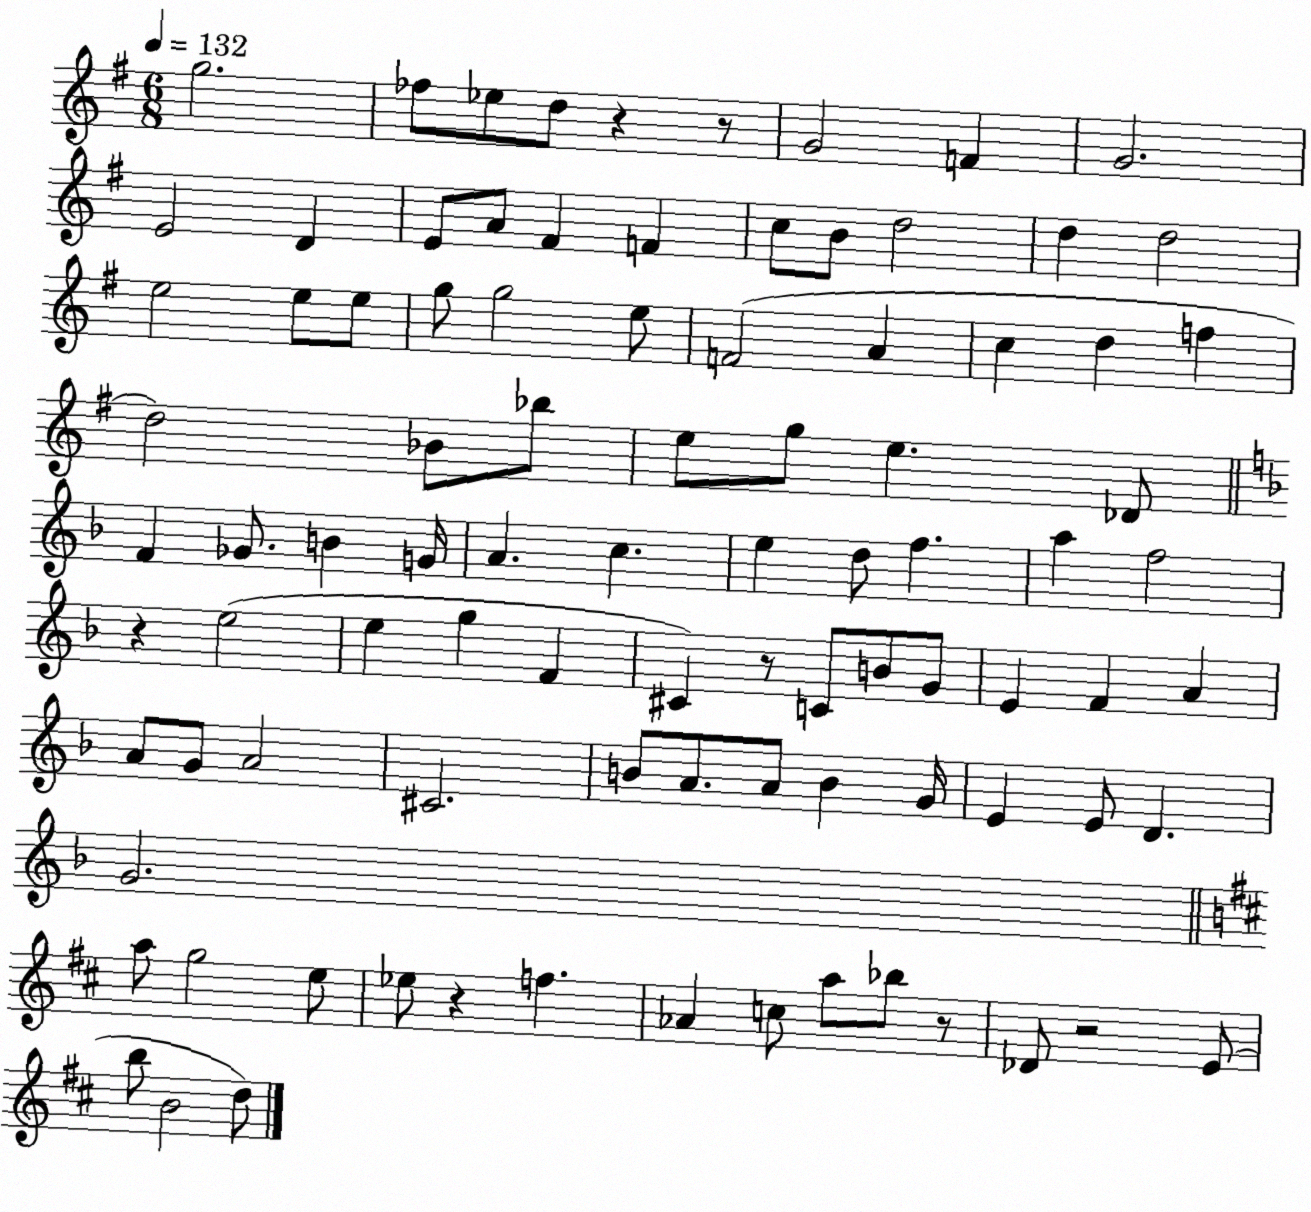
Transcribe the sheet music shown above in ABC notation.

X:1
T:
M:6/8
L:1/8
Q:1/4=132
K:G
g6 | _f _e d z2 z | G4 =F2 | G6 |
E4 D2 | E A F2 =F2 | c B d4 | d2 d4 |
e4 e e | g g4 e | (=F4 A2 | c2 d2 =f2 |
d4) _B _b | e g e3 _D ||
K:Dm
F2 _G3/2 =B2 =G/2 | A3 c3 | e2 d f3 | a2 f4 |
z2 (e4 | e2 g2 F2 | ^C2) z =C =B G | E2 F2 A2 |
A G A4 | ^C6 | =B A3/2 A =B2 G/2 | E2 E D3 |
G6 ||
K:D
a g4 e | _e z2 =f3 | _A2 =c =a _b z | _D z4 (E |
b B4 d) |]